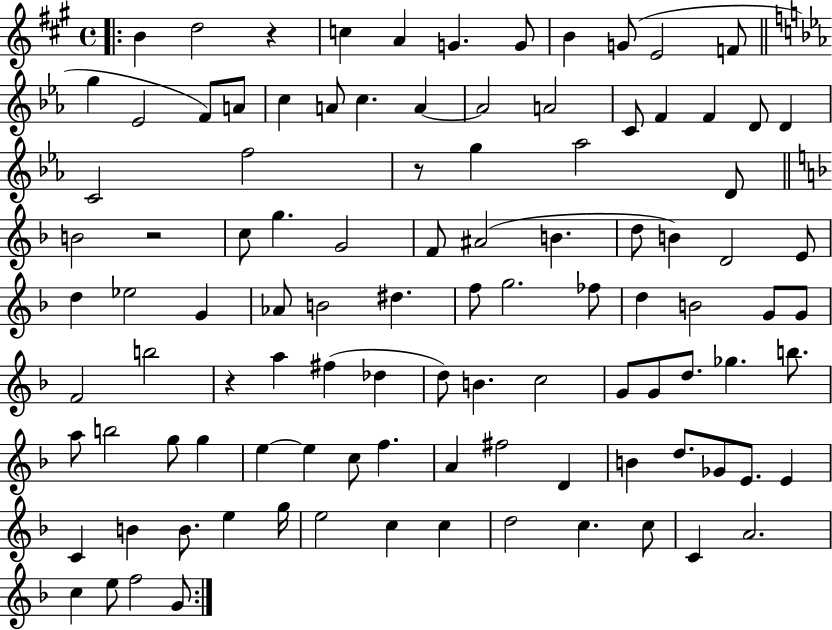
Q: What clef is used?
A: treble